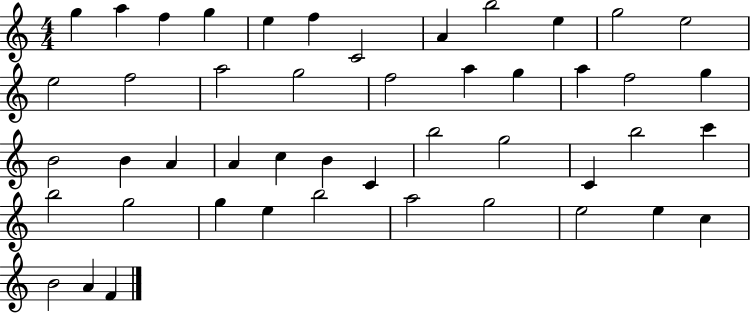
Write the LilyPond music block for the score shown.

{
  \clef treble
  \numericTimeSignature
  \time 4/4
  \key c \major
  g''4 a''4 f''4 g''4 | e''4 f''4 c'2 | a'4 b''2 e''4 | g''2 e''2 | \break e''2 f''2 | a''2 g''2 | f''2 a''4 g''4 | a''4 f''2 g''4 | \break b'2 b'4 a'4 | a'4 c''4 b'4 c'4 | b''2 g''2 | c'4 b''2 c'''4 | \break b''2 g''2 | g''4 e''4 b''2 | a''2 g''2 | e''2 e''4 c''4 | \break b'2 a'4 f'4 | \bar "|."
}